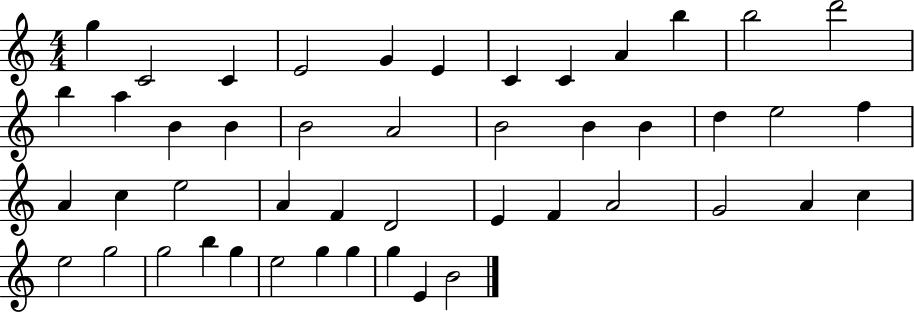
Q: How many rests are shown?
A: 0